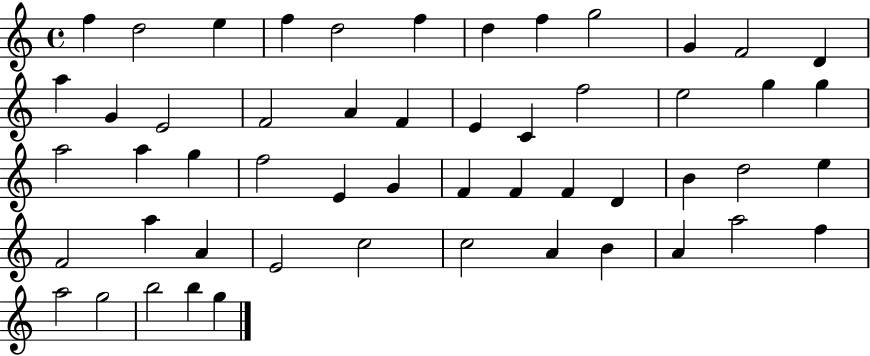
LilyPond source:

{
  \clef treble
  \time 4/4
  \defaultTimeSignature
  \key c \major
  f''4 d''2 e''4 | f''4 d''2 f''4 | d''4 f''4 g''2 | g'4 f'2 d'4 | \break a''4 g'4 e'2 | f'2 a'4 f'4 | e'4 c'4 f''2 | e''2 g''4 g''4 | \break a''2 a''4 g''4 | f''2 e'4 g'4 | f'4 f'4 f'4 d'4 | b'4 d''2 e''4 | \break f'2 a''4 a'4 | e'2 c''2 | c''2 a'4 b'4 | a'4 a''2 f''4 | \break a''2 g''2 | b''2 b''4 g''4 | \bar "|."
}